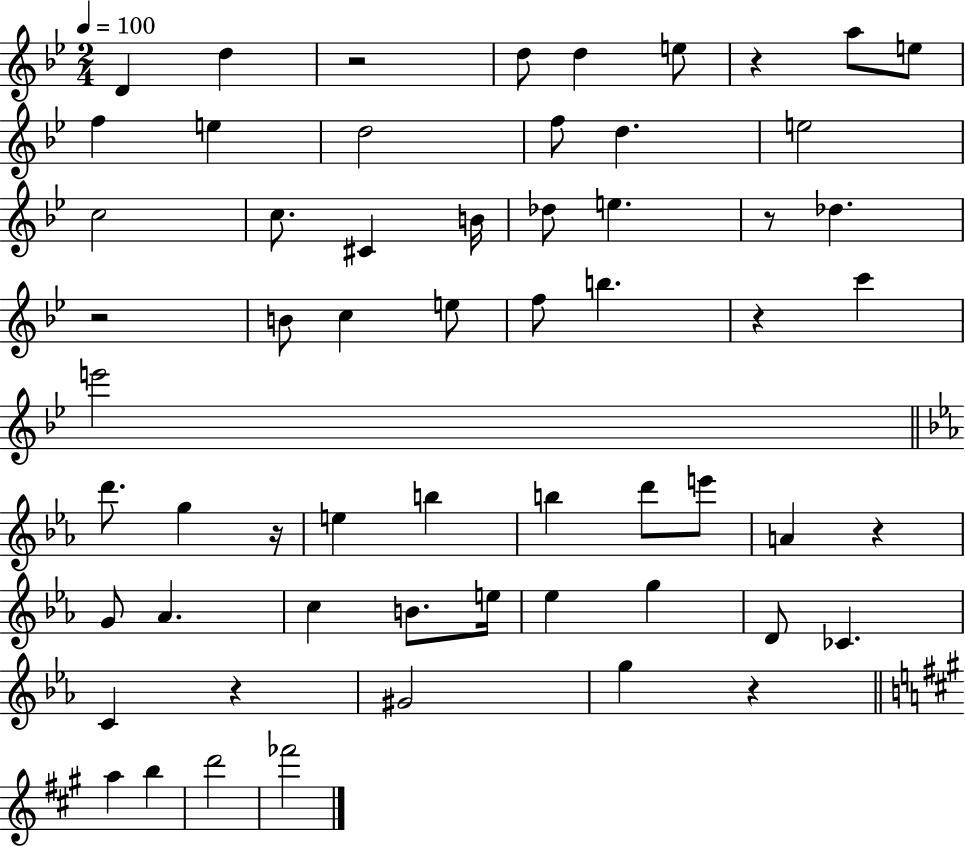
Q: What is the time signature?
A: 2/4